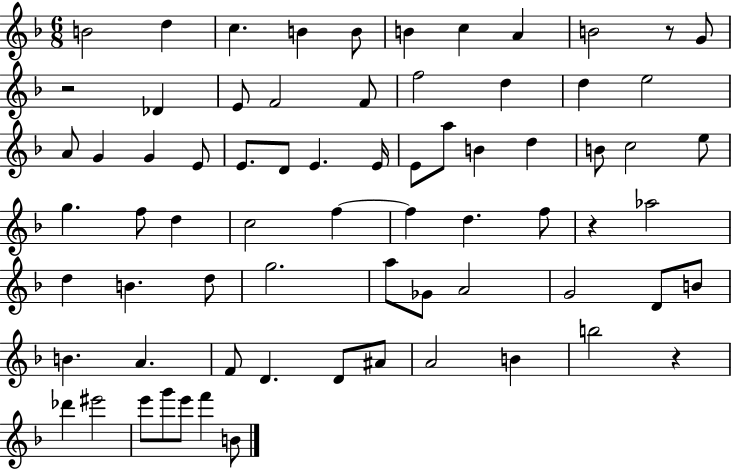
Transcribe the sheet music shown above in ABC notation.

X:1
T:
M:6/8
L:1/8
K:F
=B4 d2 | c3 =B2 =B | =B2 c2 A2 | =B4 z G |
z4 _D2 | E F4 F | f4 d2 | d2 e4 |
A G2 G2 E | E3/2 D E3 E/2 | E a =B2 d2 | =B c4 e |
g3 f d2 | c4 f2- | f2 d3 f | z2 _a4 |
d2 =B3 d | g6 | a _G A4 | G4 D =B |
=B3 A3 | F D3 D ^A | A4 =B2 | =b4 z2 |
_d'2 ^e'4 | e' g' e' f'2 =B |]